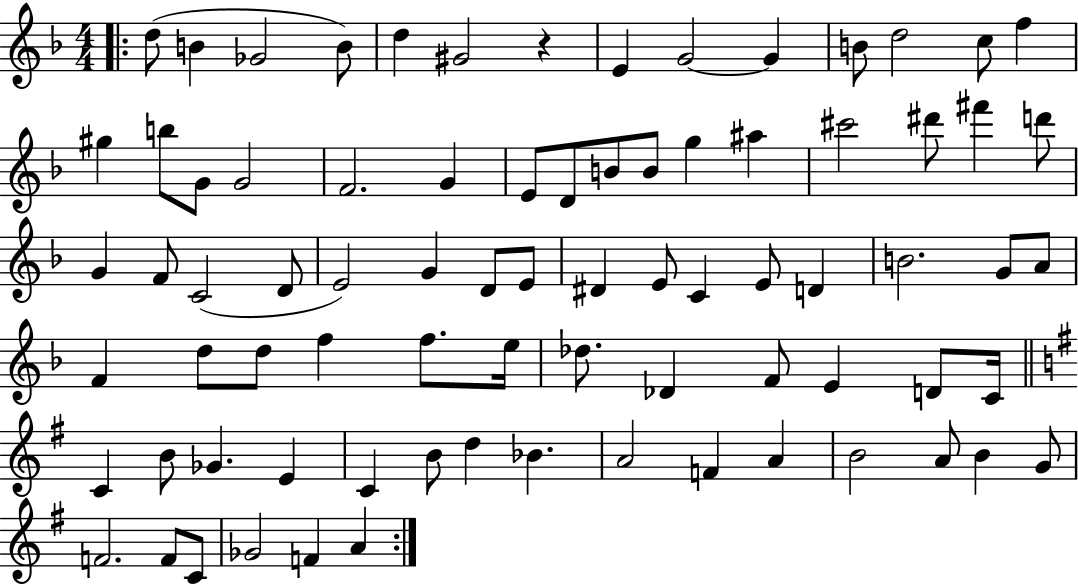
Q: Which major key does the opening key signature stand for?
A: F major